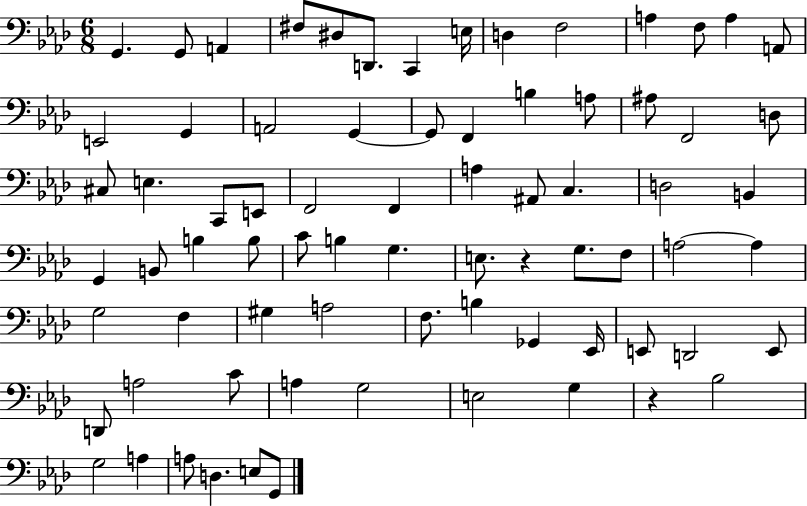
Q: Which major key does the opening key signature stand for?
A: Ab major